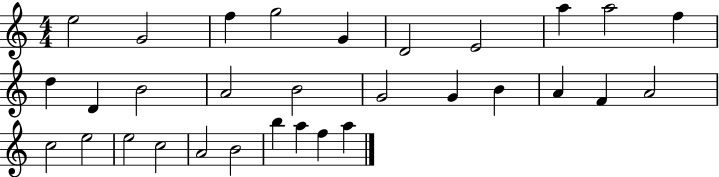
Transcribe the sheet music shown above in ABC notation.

X:1
T:
M:4/4
L:1/8
K:C
e4 G4 | f2 g4 G2 | D4 E4 | a2 a4 f2 |
d2 D2 B4 | A4 B4 | G4 G2 B2 | A2 F2 A4 |
c4 e4 | e4 c4 | A4 B4 | b2 a2 f2 a2 |]